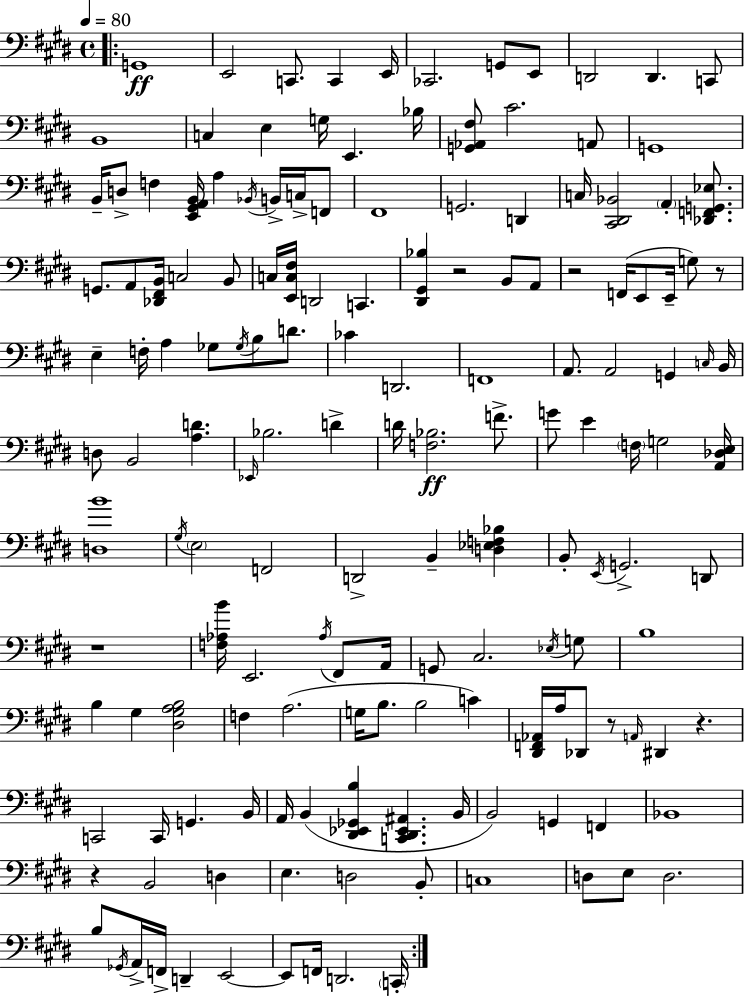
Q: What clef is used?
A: bass